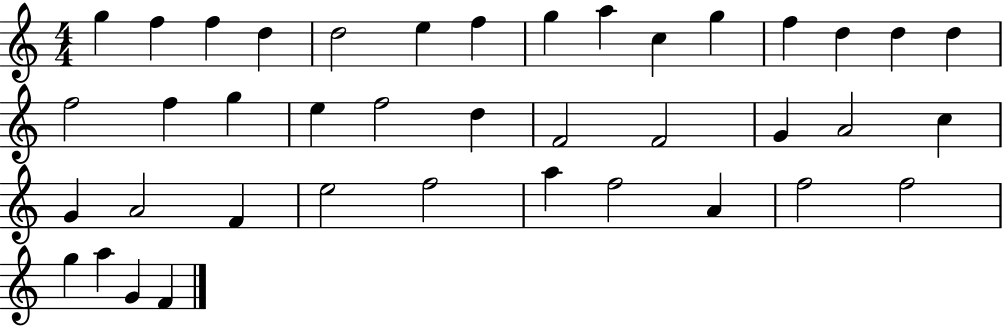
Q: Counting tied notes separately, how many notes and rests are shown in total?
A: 40